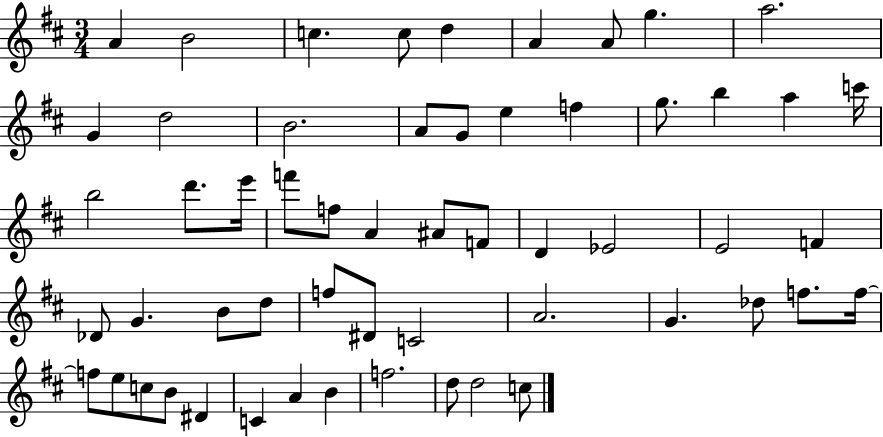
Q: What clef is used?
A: treble